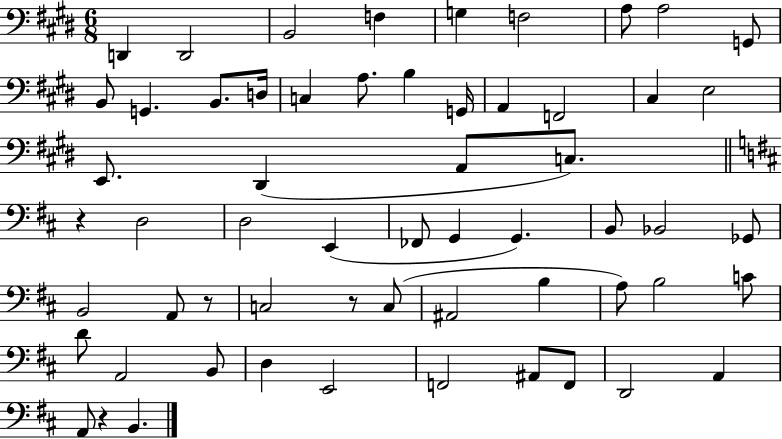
D2/q D2/h B2/h F3/q G3/q F3/h A3/e A3/h G2/e B2/e G2/q. B2/e. D3/s C3/q A3/e. B3/q G2/s A2/q F2/h C#3/q E3/h E2/e. D#2/q A2/e C3/e. R/q D3/h D3/h E2/q Fb2/e G2/q G2/q. B2/e Bb2/h Gb2/e B2/h A2/e R/e C3/h R/e C3/e A#2/h B3/q A3/e B3/h C4/e D4/e A2/h B2/e D3/q E2/h F2/h A#2/e F2/e D2/h A2/q A2/e R/q B2/q.